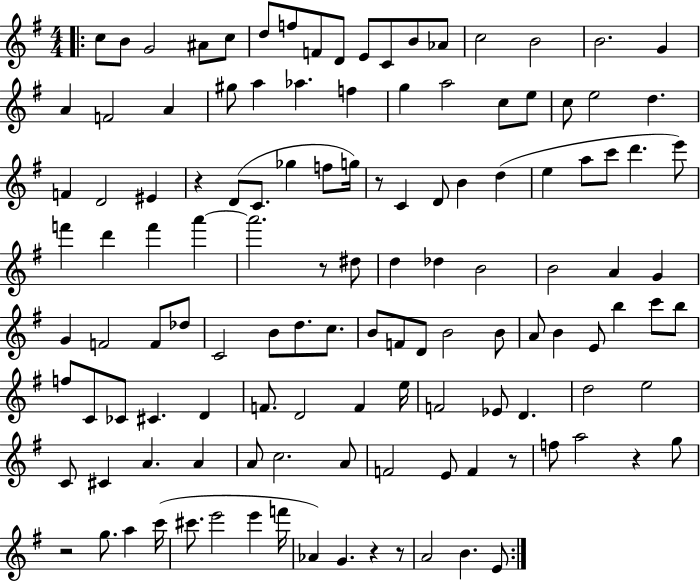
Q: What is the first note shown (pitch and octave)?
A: C5